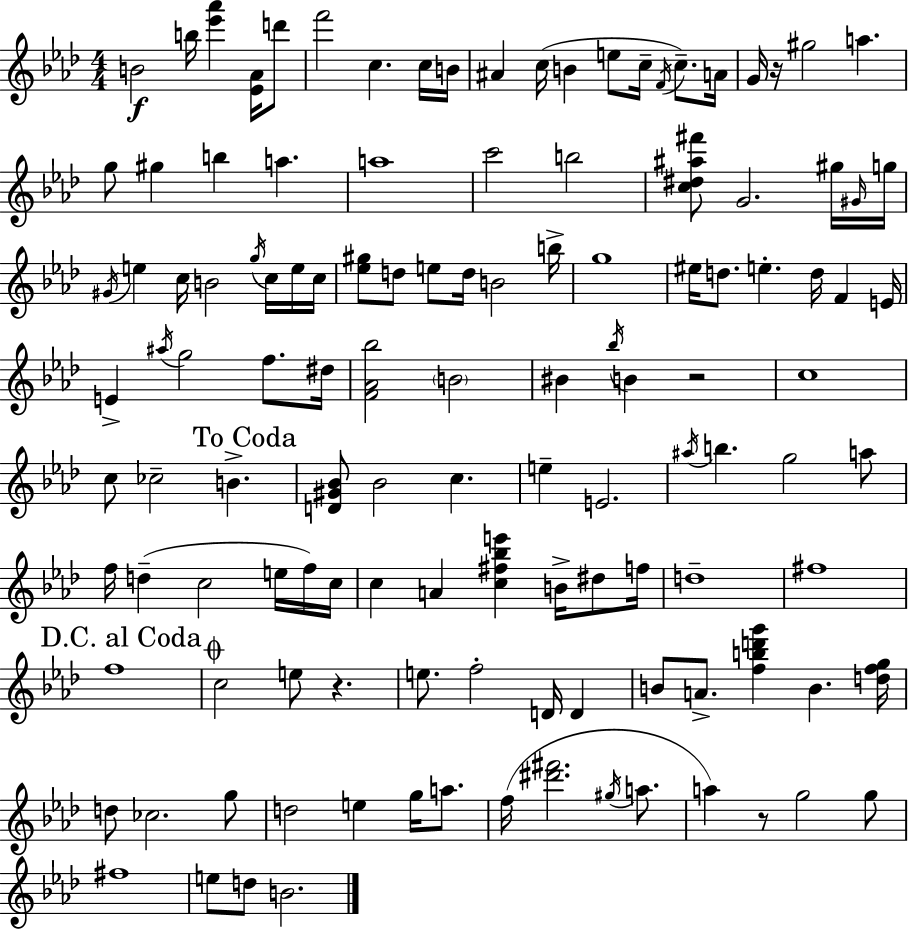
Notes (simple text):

B4/h B5/s [Eb6,Ab6]/q [Eb4,Ab4]/s D6/e F6/h C5/q. C5/s B4/s A#4/q C5/s B4/q E5/e C5/s {F4/s} C5/e. A4/s G4/s R/s G#5/h A5/q. G5/e G#5/q B5/q A5/q. A5/w C6/h B5/h [C5,D#5,A#5,F#6]/e G4/h. G#5/s {G#4/s} G5/s {G#4/s} E5/q C5/s B4/h {G5/s} C5/s E5/s C5/s [Eb5,G#5]/e D5/e E5/e D5/s B4/h B5/s G5/w E#5/s D5/e. E5/q. D5/s F4/q E4/s E4/q {A#5/s} G5/h F5/e. D#5/s [F4,Ab4,Bb5]/h B4/h B#4/q {Bb5/s} B4/q R/h C5/w C5/e Cb5/h B4/q. [D4,G#4,Bb4]/e Bb4/h C5/q. E5/q E4/h. {A#5/s} B5/q. G5/h A5/e F5/s D5/q C5/h E5/s F5/s C5/s C5/q A4/q [C5,F#5,Bb5,E6]/q B4/s D#5/e F5/s D5/w F#5/w F5/w C5/h E5/e R/q. E5/e. F5/h D4/s D4/q B4/e A4/e. [F5,B5,D6,G6]/q B4/q. [D5,F5,G5]/s D5/e Cb5/h. G5/e D5/h E5/q G5/s A5/e. F5/s [D#6,F#6]/h. {G#5/s} A5/e. A5/q R/e G5/h G5/e F#5/w E5/e D5/e B4/h.